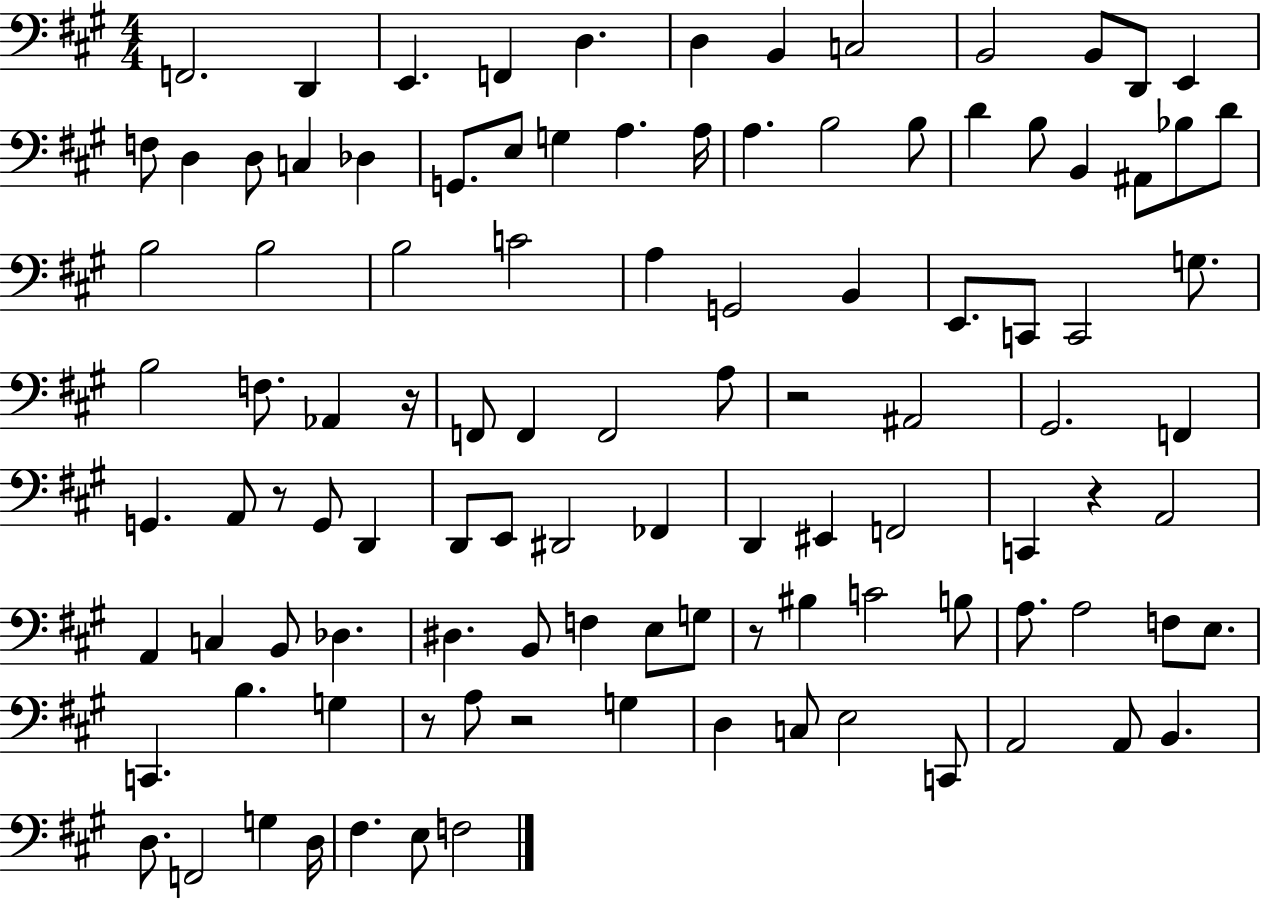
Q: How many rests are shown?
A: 7